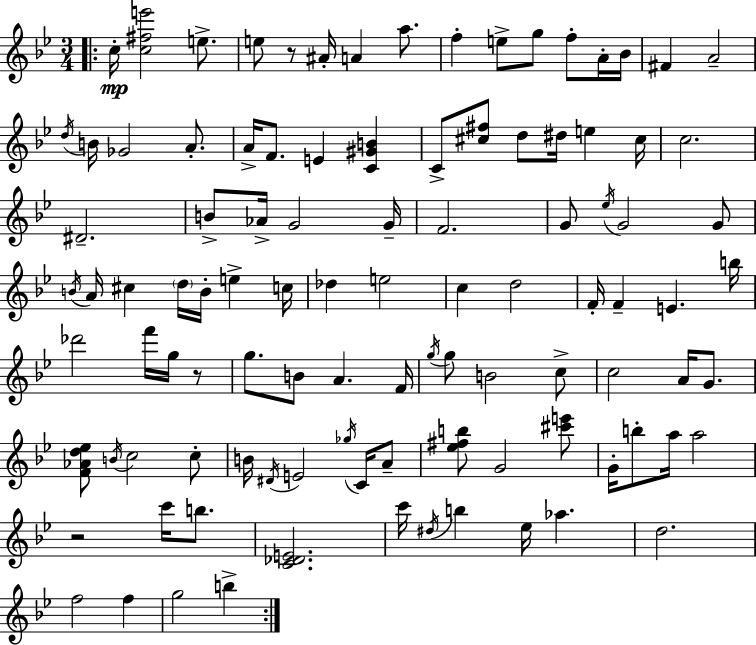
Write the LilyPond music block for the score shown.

{
  \clef treble
  \numericTimeSignature
  \time 3/4
  \key g \minor
  \repeat volta 2 { \bar ".|:" c''16-.\mp <c'' fis'' e'''>2 e''8.-> | e''8 r8 ais'16-. a'4 a''8. | f''4-. e''8-> g''8 f''8-. a'16-. bes'16 | fis'4 a'2-- | \break \acciaccatura { d''16 } b'16 ges'2 a'8.-. | a'16-> f'8. e'4 <c' gis' b'>4 | c'8-> <cis'' fis''>8 d''8 dis''16 e''4 cis''16 | c''2. | \break dis'2.-- | b'8-> aes'16-> g'2 g'16-- | f'2. | g'8 \acciaccatura { ees''16 } g'2 g'8 | \break \acciaccatura { b'16 } a'16 cis''4 \parenthesize d''16 b'16-. e''4-> c''16 | des''4 e''2 | c''4 d''2 | f'16-. f'4-- e'4. b''16 | \break des'''2 f'''16 g''16 r8 | g''8. b'8 a'4. f'16 | \acciaccatura { g''16 } g''8 b'2 c''8-> | c''2 a'16 g'8. | \break <f' aes' d'' ees''>8 \acciaccatura { b'16 } c''2 c''8-. | b'16 \acciaccatura { dis'16 } e'2 \acciaccatura { ges''16 } c'16 a'8-- | <ees'' fis'' b''>8 g'2 <cis''' e'''>8 | g'16-. b''8-. a''16 a''2 | \break r2 c'''16 b''8. | <c' des' e'>2. | c'''16 \acciaccatura { dis''16 } b''4 ees''16 aes''4. | d''2. | \break f''2 f''4 | g''2 b''4-> | }
}